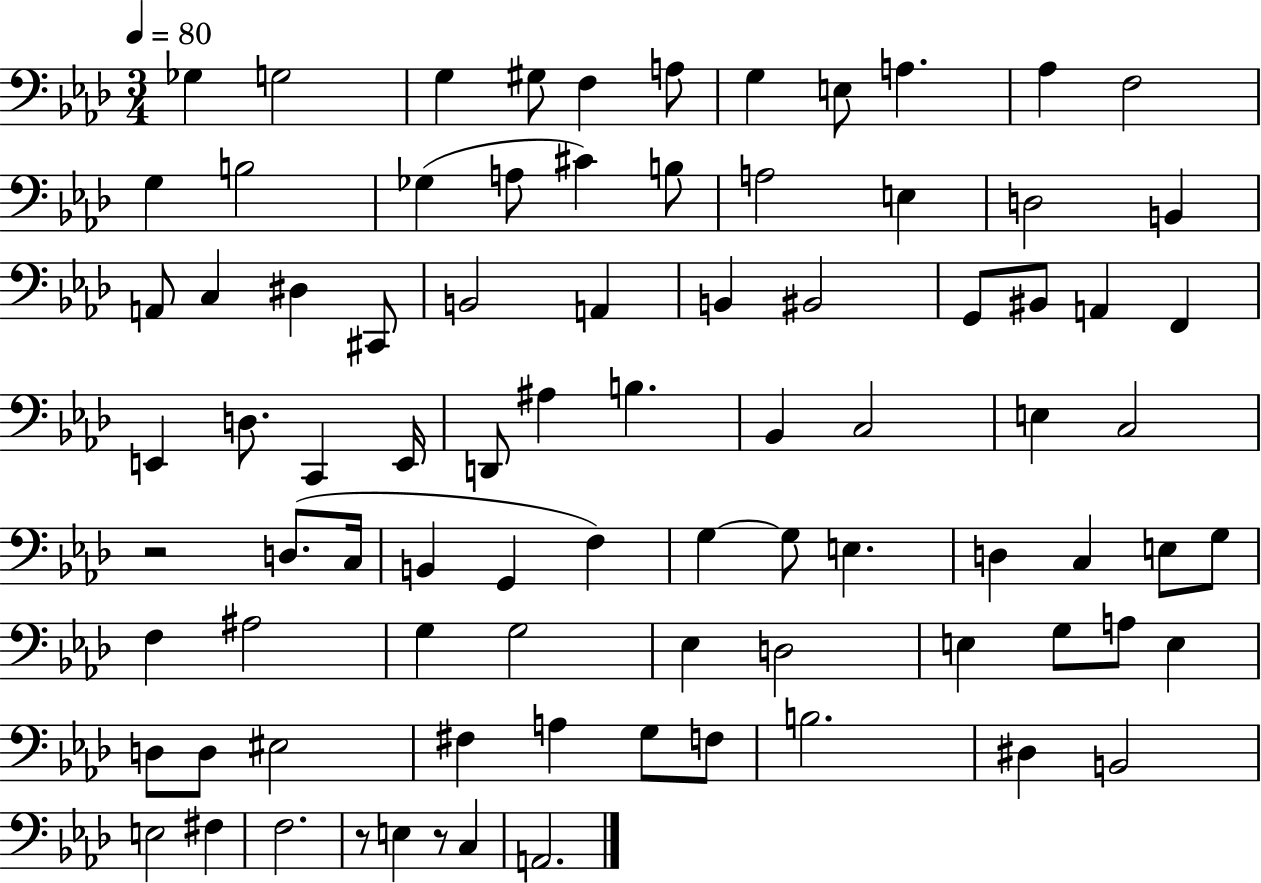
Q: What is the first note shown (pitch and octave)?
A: Gb3